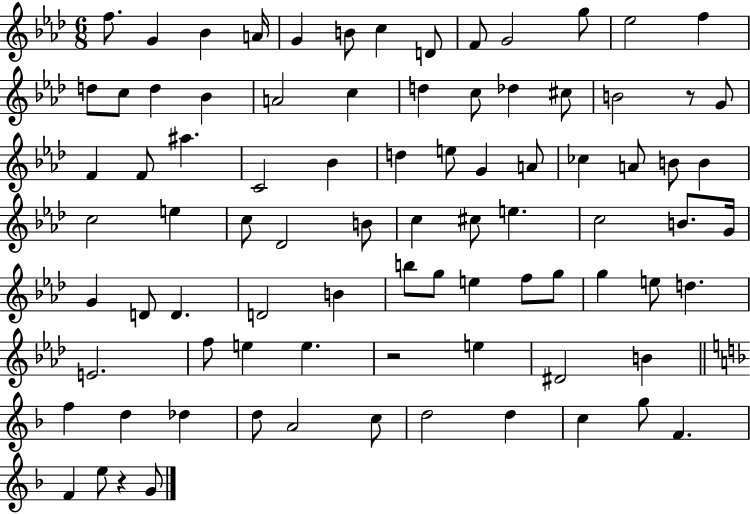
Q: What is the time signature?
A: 6/8